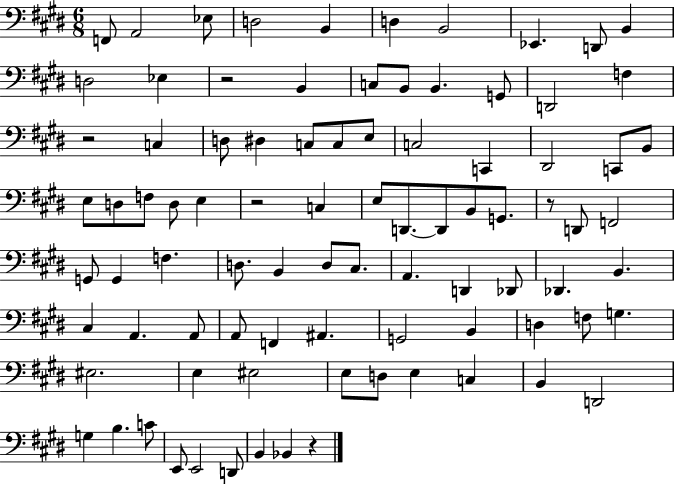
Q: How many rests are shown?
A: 5